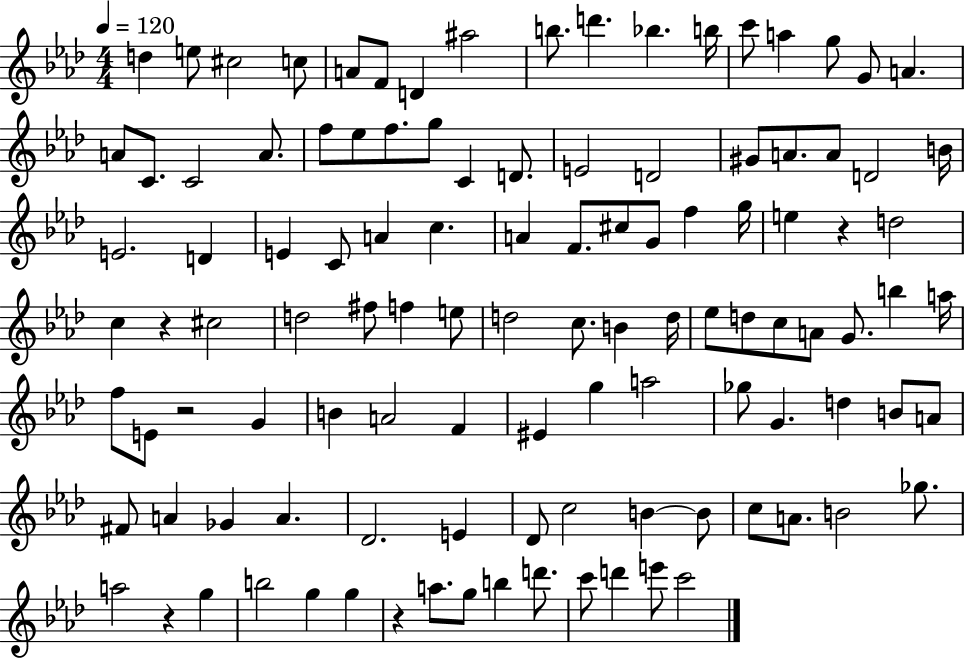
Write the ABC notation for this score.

X:1
T:
M:4/4
L:1/8
Q:1/4=120
K:Ab
=d2 =e ^c4 =c | =A F =D2 ^a4 | =b3/2 =d'3 _b3 =b/2 | c' =a2 g G =A3 |
=A C3/2 C4 =A3/2 | f e f3/2 g C2 =D3/2 | =E4 =D4 | ^G =A3/2 =A =D4 =B/2 |
=E6 =D2 | =E2 C =A2 c3 | =A2 F3/2 ^c G f2 g/2 | =e2 z2 =d4 |
c2 z2 ^c4 | =d4 ^f =f2 =e | =d4 c3/2 =B2 =d/2 | e =d c =A G3/2 =b2 =a/2 |
f =E z4 G2 | =B2 =A4 F2 | ^E2 g2 =a4 | _g =G3 =d2 =B =A |
^F =A2 _G2 =A3 | D6 =E2 | D c4 =B2- =B | c =A3/2 =B4 _g3/2 |
=a4 z2 g2 | =b4 g2 g2 | z2 =a3/2 g =b2 =d'3/2 | c' =d'2 =e' c'4 |]